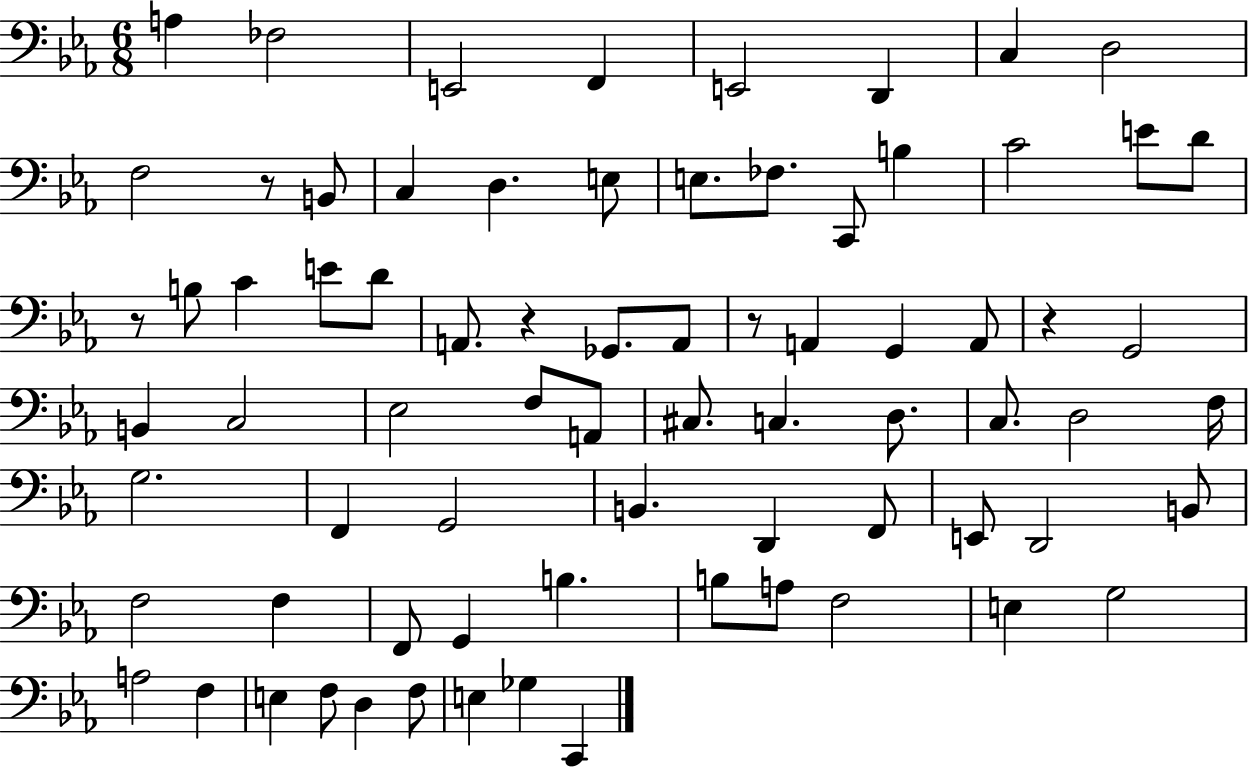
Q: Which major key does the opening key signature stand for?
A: Eb major